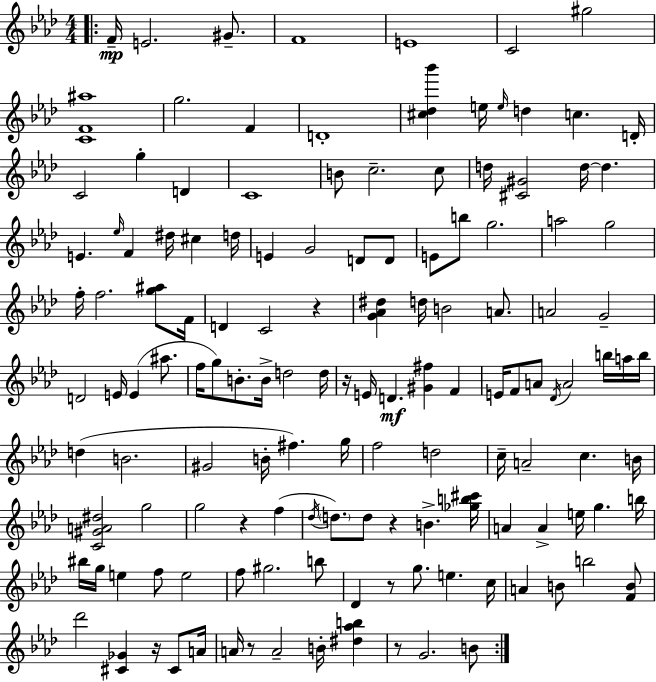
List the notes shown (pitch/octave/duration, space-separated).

F4/s E4/h. G#4/e. F4/w E4/w C4/h G#5/h [C4,F4,A#5]/w G5/h. F4/q D4/w [C#5,Db5,Bb6]/q E5/s {E5/s} D5/q C5/q. D4/s C4/h G5/q D4/q C4/w B4/e C5/h. C5/e D5/s [C#4,G#4]/h D5/s D5/q. E4/q. {Eb5/s} F4/q D#5/s C#5/q D5/s E4/q G4/h D4/e D4/e E4/e B5/e G5/h. A5/h G5/h F5/s F5/h. [G5,A#5]/e F4/s D4/q C4/h R/q [G4,Ab4,D#5]/q D5/s B4/h A4/e. A4/h G4/h D4/h E4/s E4/q A#5/e. F5/s G5/e B4/e. B4/s D5/h D5/s R/s E4/s D4/q. [G#4,F#5]/q F4/q E4/s F4/e A4/e {Db4/s} A4/h B5/s A5/s B5/s D5/q B4/h. G#4/h B4/s F#5/q. G5/s F5/h D5/h C5/s A4/h C5/q. B4/s [C4,G#4,A4,D#5]/h G5/h G5/h R/q F5/q {Db5/s} D5/e. D5/e R/q B4/q. [Gb5,B5,C#6]/s A4/q A4/q E5/s G5/q. B5/s B#5/s G5/s E5/q F5/e E5/h F5/e G#5/h. B5/e Db4/q R/e G5/e. E5/q. C5/s A4/q B4/e B5/h [F4,B4]/e Db6/h [C#4,Gb4]/q R/s C#4/e A4/s A4/s R/e A4/h B4/s [D#5,Ab5,B5]/q R/e G4/h. B4/e